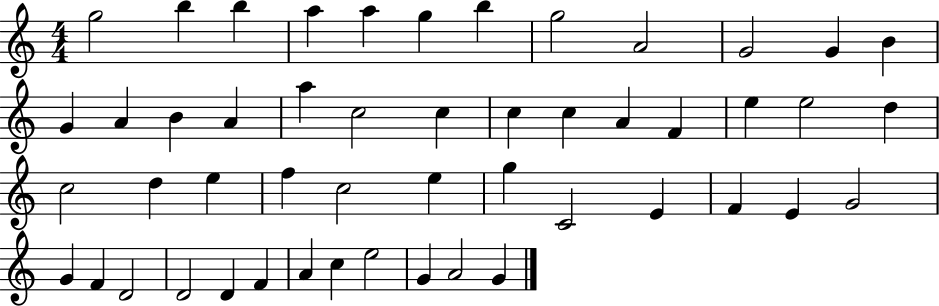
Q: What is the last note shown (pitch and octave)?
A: G4